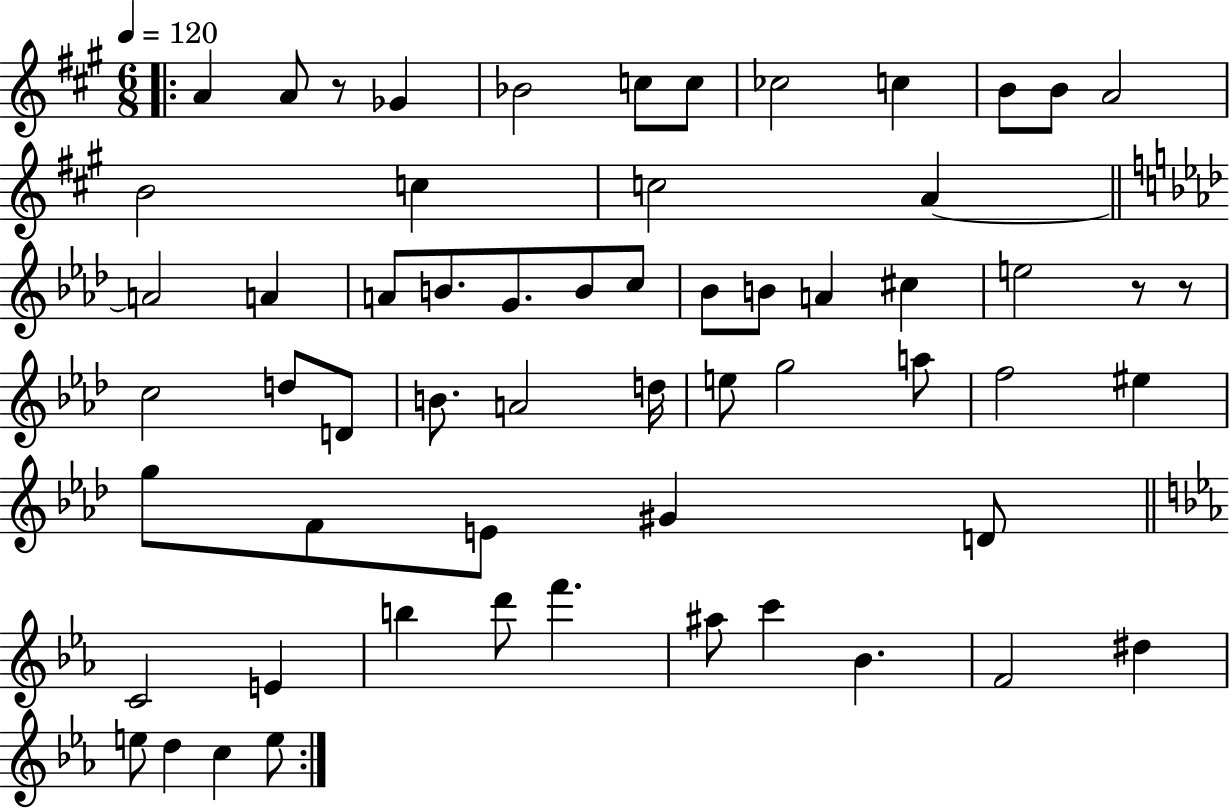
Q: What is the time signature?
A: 6/8